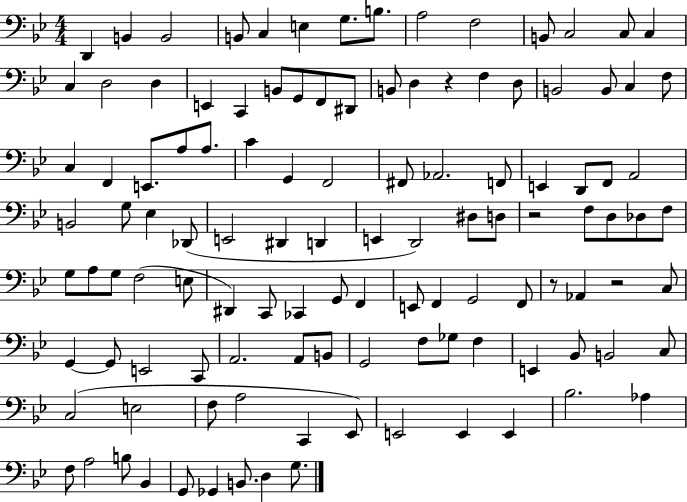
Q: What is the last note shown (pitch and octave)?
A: G3